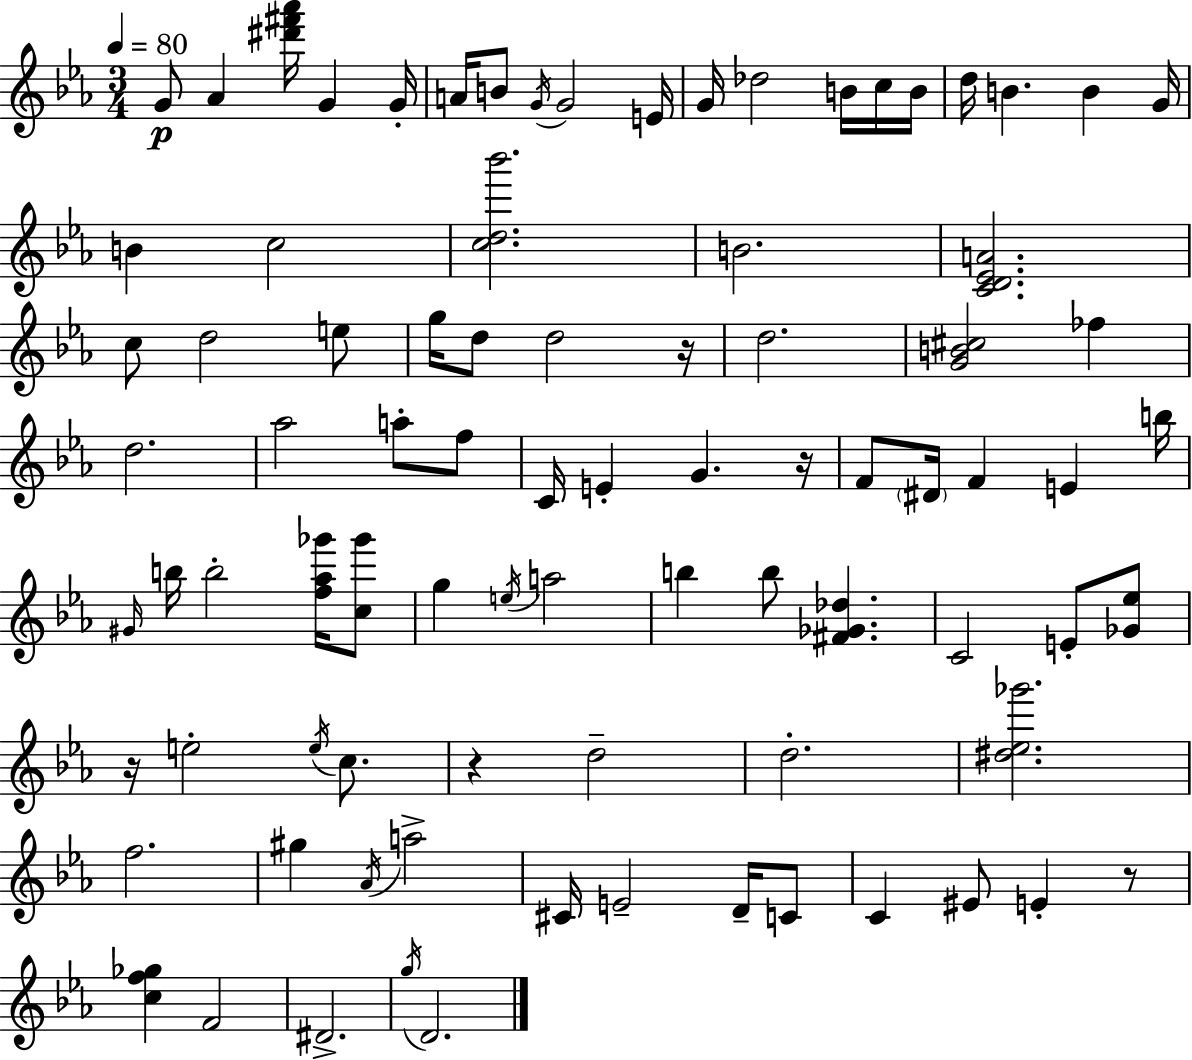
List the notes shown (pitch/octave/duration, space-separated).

G4/e Ab4/q [D#6,F#6,Ab6]/s G4/q G4/s A4/s B4/e {G4/s} G4/h E4/s G4/s Db5/h B4/s C5/s B4/s D5/s B4/q. B4/q G4/s B4/q C5/h [C5,D5,Bb6]/h. B4/h. [C4,D4,Eb4,A4]/h. C5/e D5/h E5/e G5/s D5/e D5/h R/s D5/h. [G4,B4,C#5]/h Fb5/q D5/h. Ab5/h A5/e F5/e C4/s E4/q G4/q. R/s F4/e D#4/s F4/q E4/q B5/s {G#4/s} B5/s B5/h [F5,Ab5,Gb6]/s [C5,Gb6]/e G5/q {E5/s} A5/h B5/q B5/e [F#4,Gb4,Db5]/q. C4/h E4/e [Gb4,Eb5]/e R/s E5/h {E5/s} C5/e. R/q D5/h D5/h. [D#5,Eb5,Gb6]/h. F5/h. G#5/q {Ab4/s} A5/h C#4/s E4/h D4/s C4/e C4/q E#4/e E4/q R/e [C5,F5,Gb5]/q F4/h D#4/h. {G5/s} D4/h.